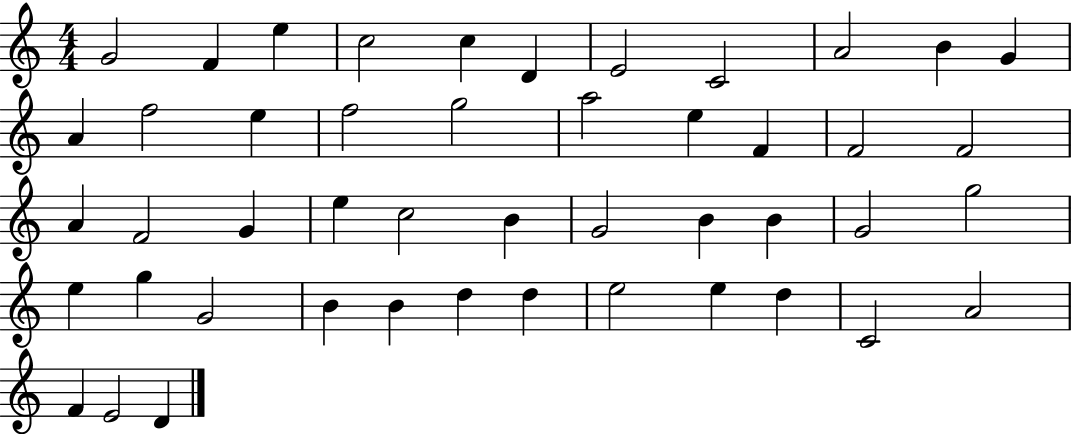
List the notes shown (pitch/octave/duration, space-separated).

G4/h F4/q E5/q C5/h C5/q D4/q E4/h C4/h A4/h B4/q G4/q A4/q F5/h E5/q F5/h G5/h A5/h E5/q F4/q F4/h F4/h A4/q F4/h G4/q E5/q C5/h B4/q G4/h B4/q B4/q G4/h G5/h E5/q G5/q G4/h B4/q B4/q D5/q D5/q E5/h E5/q D5/q C4/h A4/h F4/q E4/h D4/q